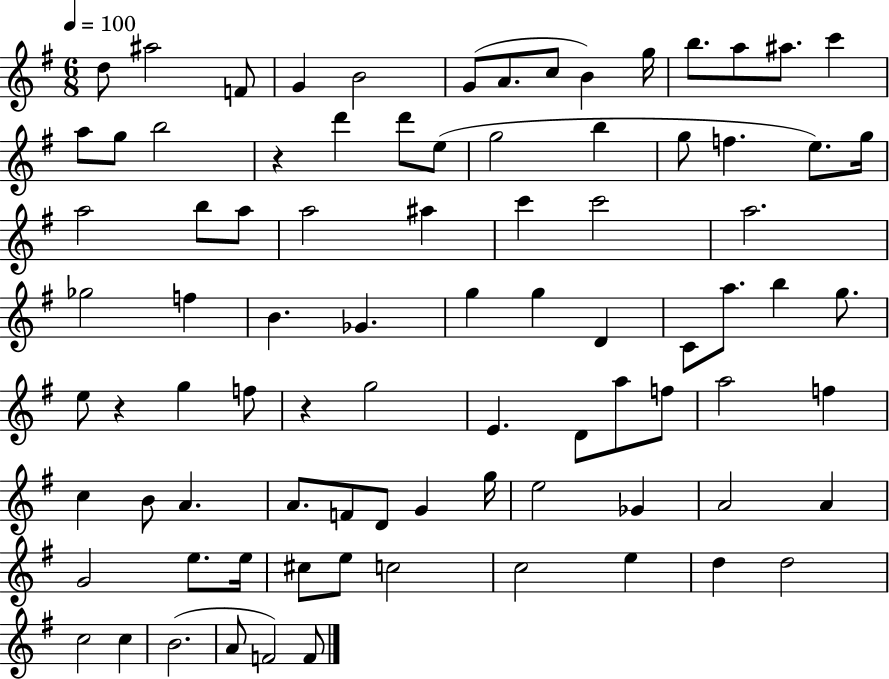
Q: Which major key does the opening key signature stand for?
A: G major